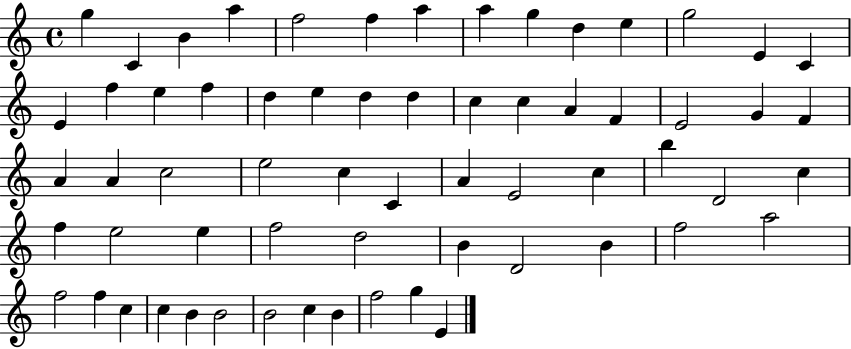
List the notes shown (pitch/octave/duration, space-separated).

G5/q C4/q B4/q A5/q F5/h F5/q A5/q A5/q G5/q D5/q E5/q G5/h E4/q C4/q E4/q F5/q E5/q F5/q D5/q E5/q D5/q D5/q C5/q C5/q A4/q F4/q E4/h G4/q F4/q A4/q A4/q C5/h E5/h C5/q C4/q A4/q E4/h C5/q B5/q D4/h C5/q F5/q E5/h E5/q F5/h D5/h B4/q D4/h B4/q F5/h A5/h F5/h F5/q C5/q C5/q B4/q B4/h B4/h C5/q B4/q F5/h G5/q E4/q